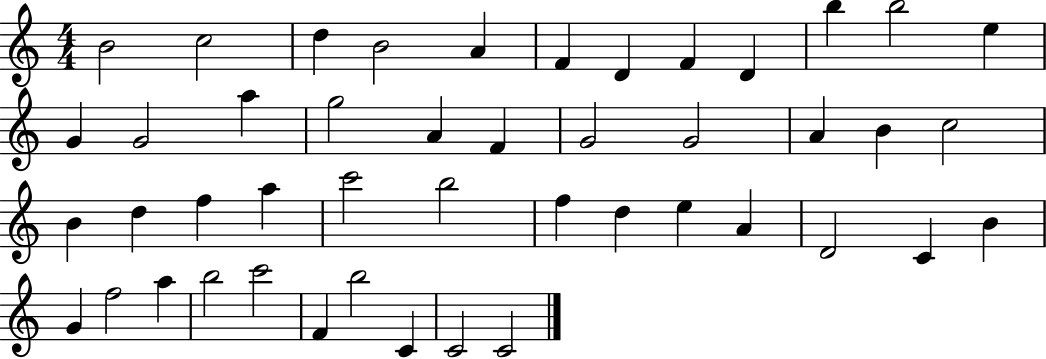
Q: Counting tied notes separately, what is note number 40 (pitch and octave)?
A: B5